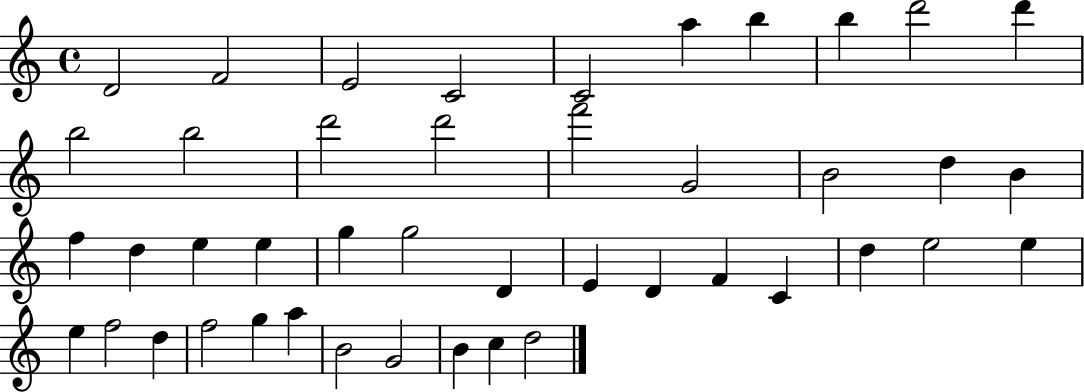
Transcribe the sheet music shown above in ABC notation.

X:1
T:
M:C
L:1/8
K:C
D4 F4 | E4 C4 | C4 a2 b2 | b2 d'4 d'2 |
b4 b4 | d'4 d'4 | f'4 G4 | B4 d2 B2 |
f2 d2 e2 e2 | g2 g4 D2 | E2 D2 F2 C2 | d2 e4 e2 |
e2 f4 d2 | f4 g2 a2 | B4 G4 | B2 c2 d4 |]